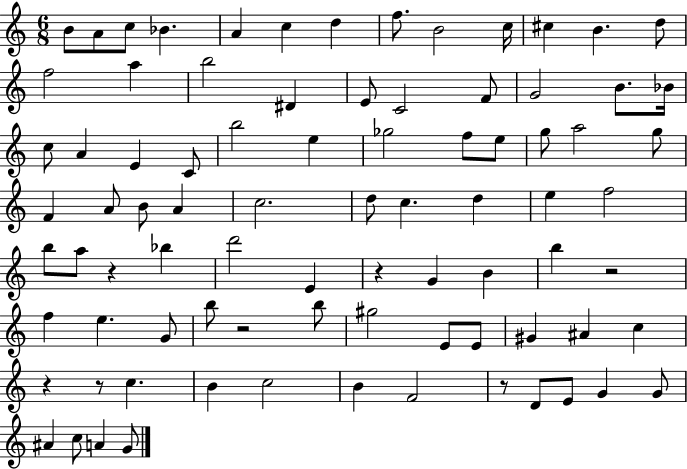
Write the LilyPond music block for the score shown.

{
  \clef treble
  \numericTimeSignature
  \time 6/8
  \key c \major
  b'8 a'8 c''8 bes'4. | a'4 c''4 d''4 | f''8. b'2 c''16 | cis''4 b'4. d''8 | \break f''2 a''4 | b''2 dis'4 | e'8 c'2 f'8 | g'2 b'8. bes'16 | \break c''8 a'4 e'4 c'8 | b''2 e''4 | ges''2 f''8 e''8 | g''8 a''2 g''8 | \break f'4 a'8 b'8 a'4 | c''2. | d''8 c''4. d''4 | e''4 f''2 | \break b''8 a''8 r4 bes''4 | d'''2 e'4 | r4 g'4 b'4 | b''4 r2 | \break f''4 e''4. g'8 | b''8 r2 b''8 | gis''2 e'8 e'8 | gis'4 ais'4 c''4 | \break r4 r8 c''4. | b'4 c''2 | b'4 f'2 | r8 d'8 e'8 g'4 g'8 | \break ais'4 c''8 a'4 g'8 | \bar "|."
}